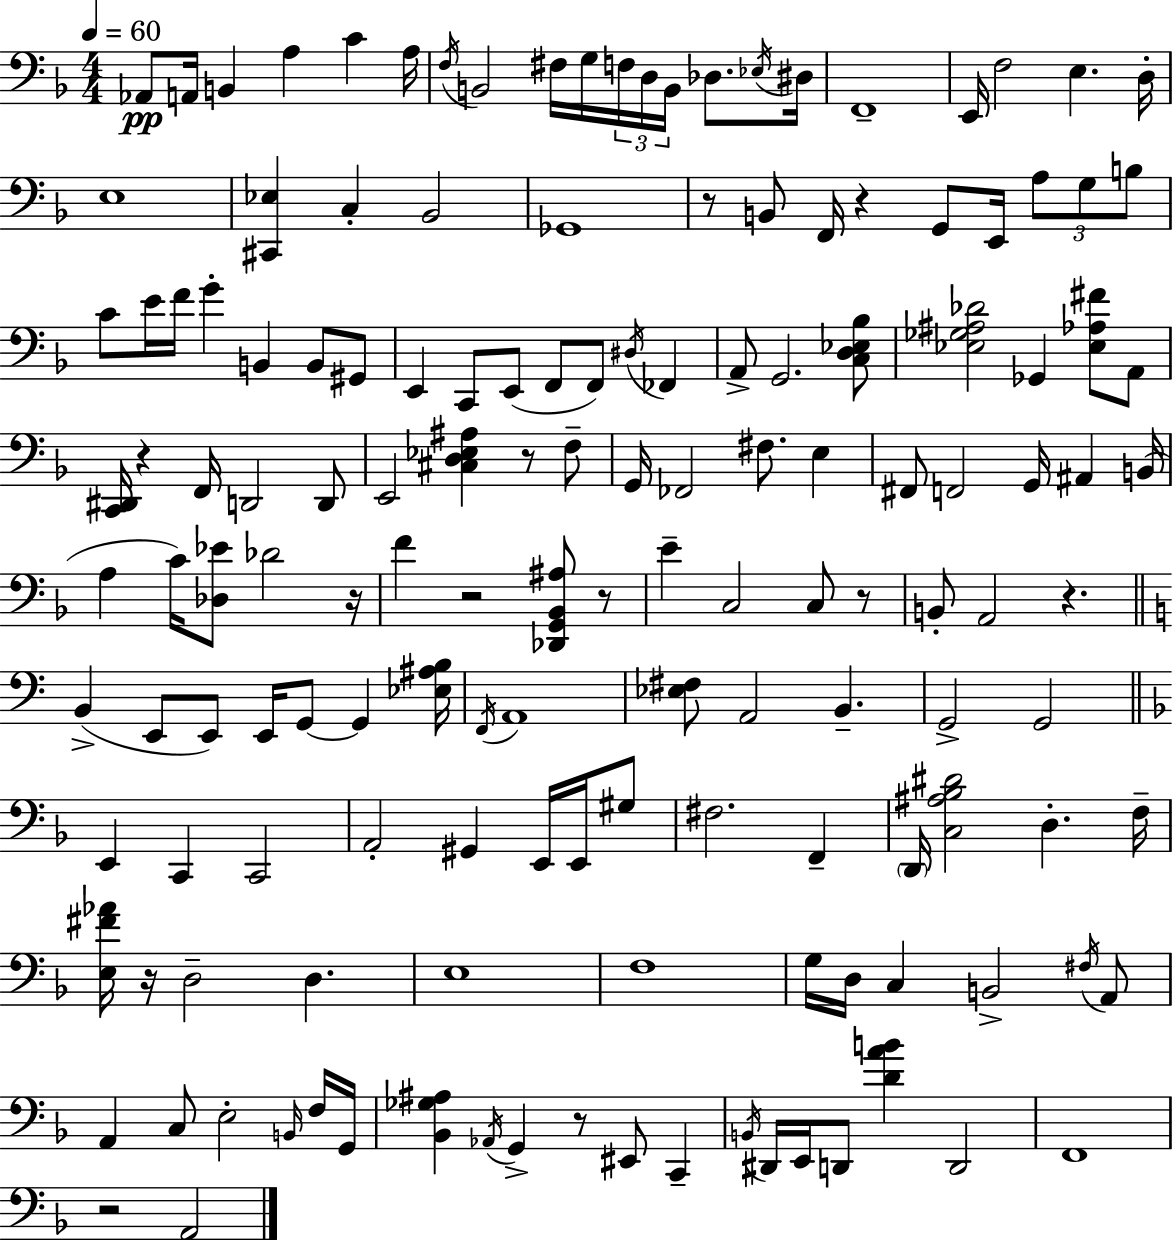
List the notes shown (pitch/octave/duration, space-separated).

Ab2/e A2/s B2/q A3/q C4/q A3/s {F3/s} B2/h F#3/s G3/s 3(F3/s D3/s B2/s) Db3/e. {Eb3/s} D#3/s F2/w E2/s F3/h E3/q. D3/s E3/w [C#2,Eb3]/q C3/q Bb2/h Gb2/w R/e B2/e F2/s R/q G2/e E2/s 3(A3/e G3/e B3/e) C4/e E4/s F4/s G4/q B2/q B2/e G#2/e E2/q C2/e E2/e F2/e F2/e {D#3/s} Fb2/q A2/e G2/h. [C3,D3,Eb3,Bb3]/e [Eb3,Gb3,A#3,Db4]/h Gb2/q [Eb3,Ab3,F#4]/e A2/e [C2,D#2]/s R/q F2/s D2/h D2/e E2/h [C#3,D3,Eb3,A#3]/q R/e F3/e G2/s Fb2/h F#3/e. E3/q F#2/e F2/h G2/s A#2/q B2/s A3/q C4/s [Db3,Eb4]/e Db4/h R/s F4/q R/h [Db2,G2,Bb2,A#3]/e R/e E4/q C3/h C3/e R/e B2/e A2/h R/q. B2/q E2/e E2/e E2/s G2/e G2/q [Eb3,A#3,B3]/s {F2/s} A2/w [Eb3,F#3]/e A2/h B2/q. G2/h G2/h E2/q C2/q C2/h A2/h G#2/q E2/s E2/s G#3/e F#3/h. F2/q D2/s [C3,A#3,Bb3,D#4]/h D3/q. F3/s [E3,F#4,Ab4]/s R/s D3/h D3/q. E3/w F3/w G3/s D3/s C3/q B2/h {F#3/s} A2/e A2/q C3/e E3/h {B2/s} F3/s G2/s [Bb2,Gb3,A#3]/q {Ab2/s} G2/q R/e E#2/e C2/q {B2/s} D#2/s E2/s D2/e [D4,A4,B4]/q D2/h F2/w R/h A2/h